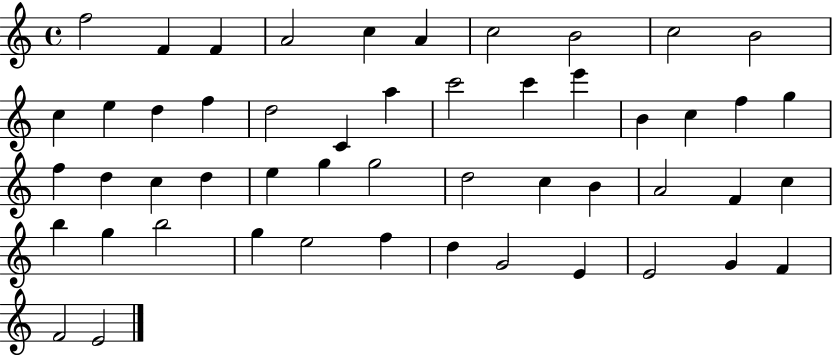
{
  \clef treble
  \time 4/4
  \defaultTimeSignature
  \key c \major
  f''2 f'4 f'4 | a'2 c''4 a'4 | c''2 b'2 | c''2 b'2 | \break c''4 e''4 d''4 f''4 | d''2 c'4 a''4 | c'''2 c'''4 e'''4 | b'4 c''4 f''4 g''4 | \break f''4 d''4 c''4 d''4 | e''4 g''4 g''2 | d''2 c''4 b'4 | a'2 f'4 c''4 | \break b''4 g''4 b''2 | g''4 e''2 f''4 | d''4 g'2 e'4 | e'2 g'4 f'4 | \break f'2 e'2 | \bar "|."
}